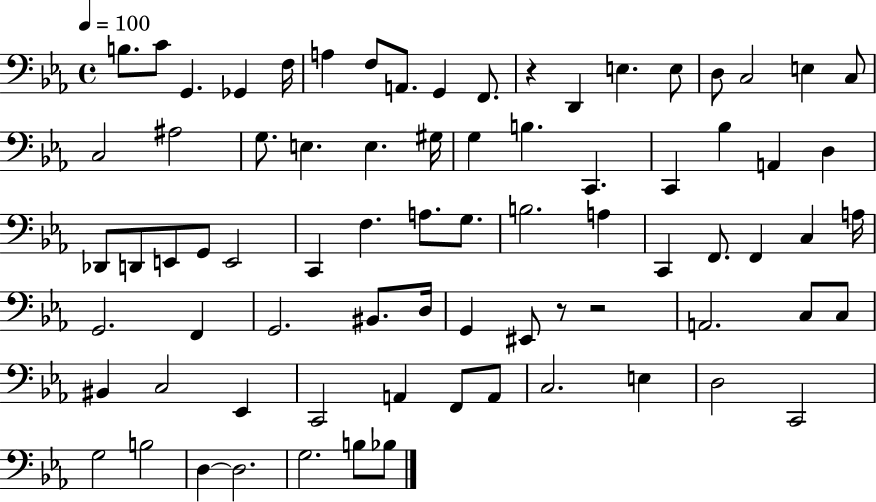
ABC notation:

X:1
T:
M:C
L:1/8
Q:1/4=100
K:Eb clef=bass
=B,3/2 C G,,3 _G,,2 F,/2 | =A,2 F, =A,,3/2 G,,2 F,,3/2 | z2 D,,2 =E,3 =E, | D, C,4 =E,2 C, |
C,4 ^A,4 | G,3/2 =E,3 =E,3 ^G,/2 | G,2 =B,3 C,,3 | C,,2 B,2 =A,,2 D,2 |
_D,, =D,, =E,, G,, =E,,4 | C,,2 F,3 =A,3/2 G,3/2 | =B,6 =A,2 | C,,2 F,,3/2 F,,2 C,2 =A,/2 |
G,,6 F,,2 | G,,6 ^B,,3/2 D,/2 | G,,2 ^E,, z z4 | =A,,6 C, C, |
^B,,2 C,4 E,,2 | C,,4 =A,,2 F,, =A,, | C,6 =E,2 | D,4 C,,4 |
G,4 =B,4 | D,2- D,6 | G,6 =B, _B, |]